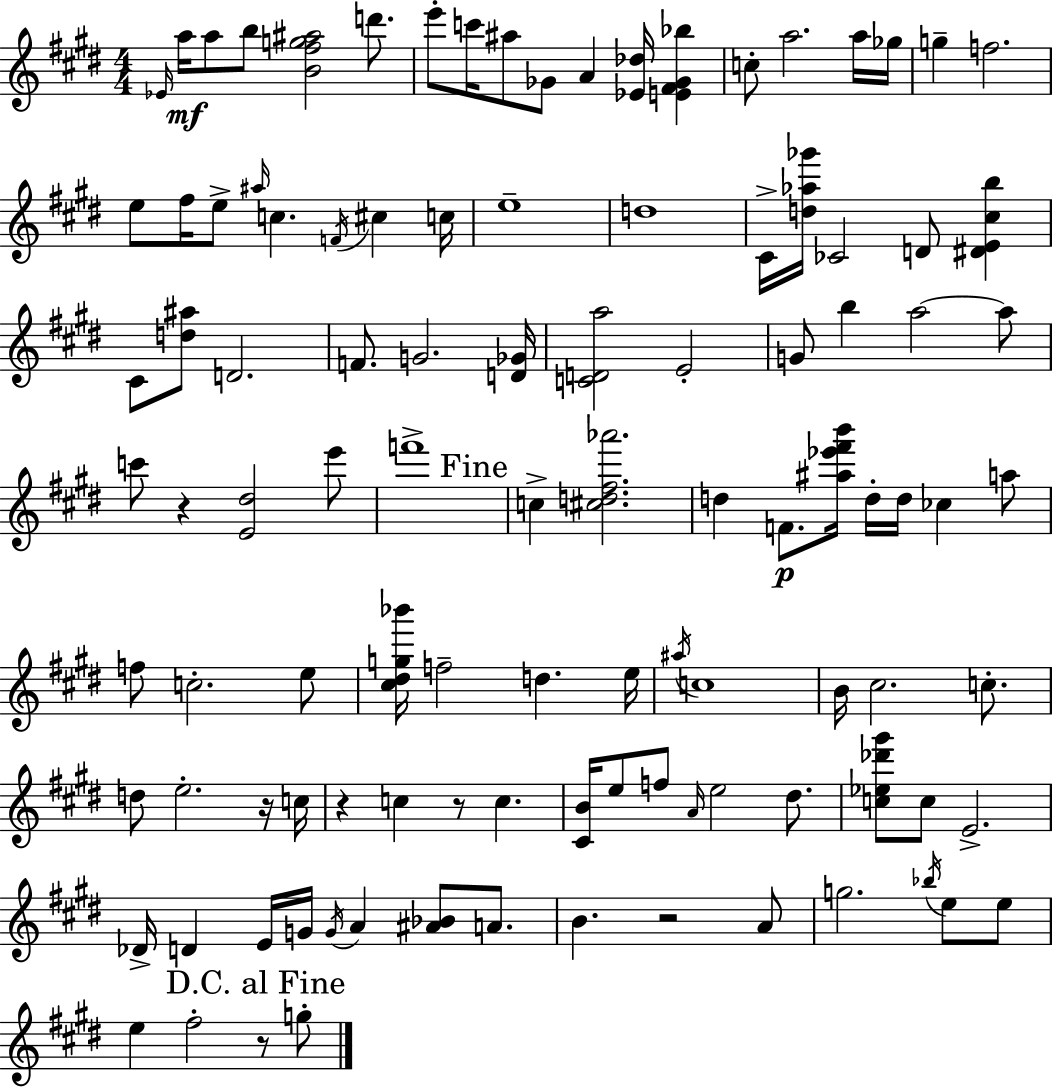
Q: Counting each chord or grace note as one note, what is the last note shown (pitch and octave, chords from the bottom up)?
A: G5